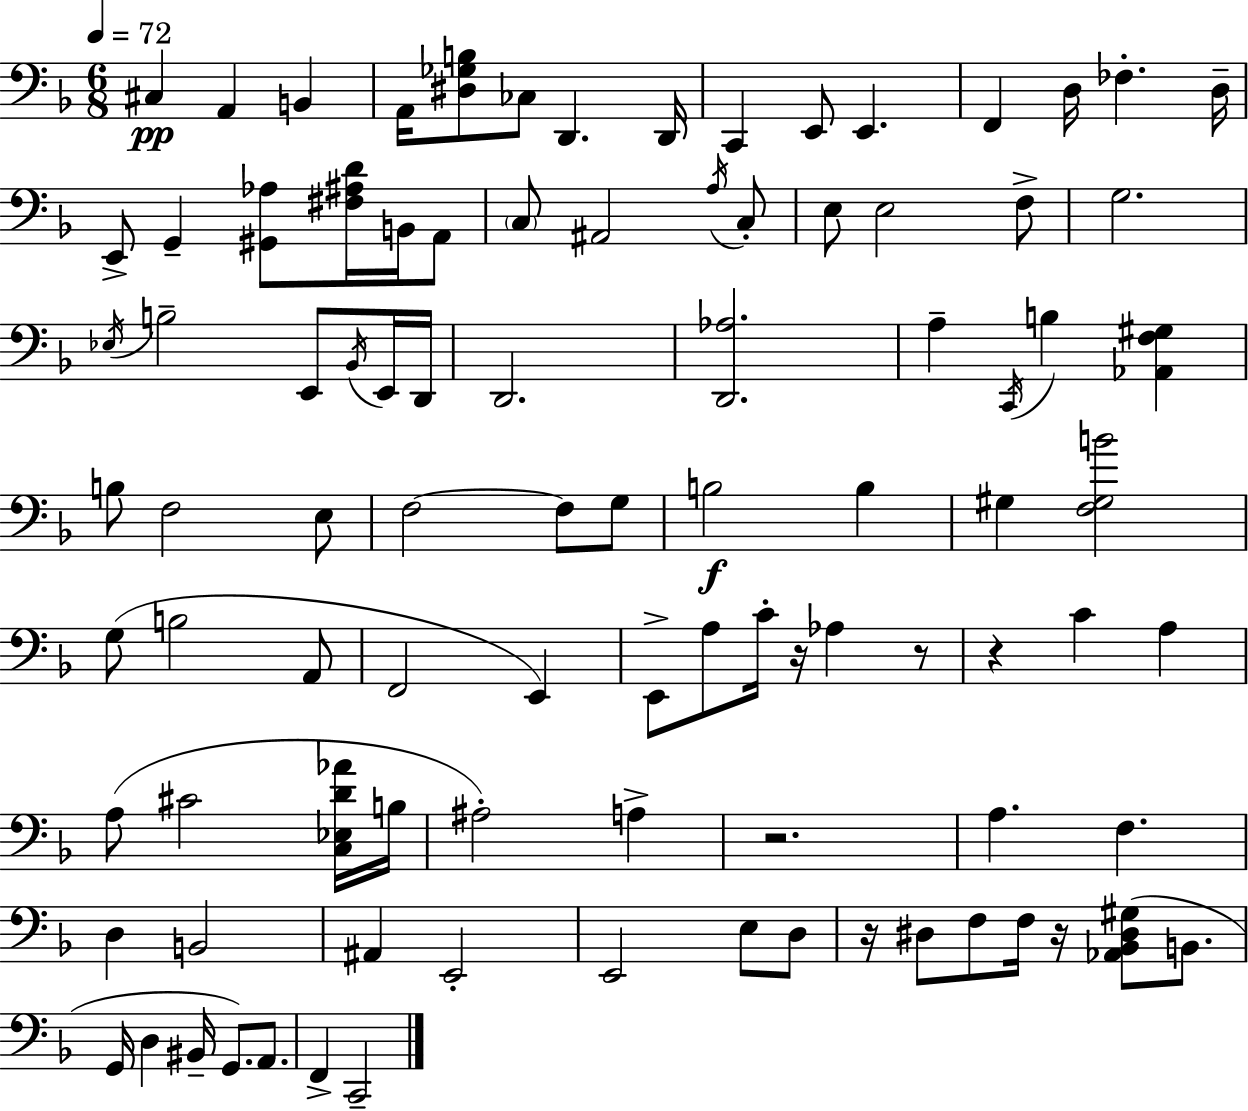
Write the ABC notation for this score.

X:1
T:
M:6/8
L:1/8
Q:1/4=72
K:Dm clef=bass
!pp!^C,2 A,,2 =B,,2 | A,,/2 [^D,_G,=B,] _C, =D,,3 =D,,/2 | C,,2 E,, E,,3 | F,,2 D,/2 ._F,3 !tenuto!D,/2 |
!accent!E,, !tenuto!G,,2 [^G,,_A,] [^F,^A,D]/2 =B,,/2 =A,, | C, ^A,,4 {/=A,/2} .C, | E, E,4 !accent!F, | G,6 |
{/_E,/2} !tenuto!=B,4 =E,, {/_B,,/2} =E,,/2 D,,/2 | D,,6 | [D,,_A,]6 | !tenuto!A,2 {/C,,/2} =B,2 [_A,,F,^G,]2 |
=B, F,4 E, | F,4- F, G, | !f!=B,4 =B,2 | ^G,2 [F,^G,=B]4 |
(G, =B,4 A,, | F,,4 E,,2) | !accent!E,, A, .C/2 z/2 _A,2 z | z2 C2 A,2 |
(A, ^C4 [=C,_E,D_A]/2 =B,/2 | .^A,4) !accent!=A,2 | z6 | A,3 F,3 |
D,2 =B,,4 | ^A,,2 .E,,4 | E,,4 E, D, | z/2 ^D, F, F,/2 z/2 ([_A,,B,,^D,^G,] =B,,3/2 |
G,,/2 D,2 !tenuto!^B,,/2 G,,3/2) A,,3/2 | !accent!F,,2 !tenuto!C,,4 |]